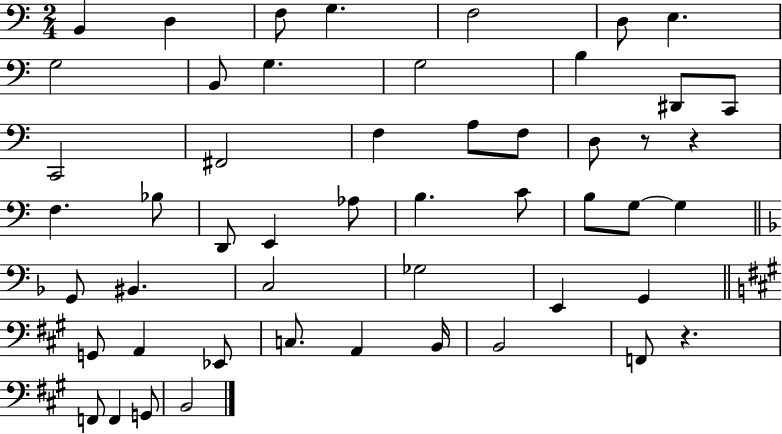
{
  \clef bass
  \numericTimeSignature
  \time 2/4
  \key c \major
  b,4 d4 | f8 g4. | f2 | d8 e4. | \break g2 | b,8 g4. | g2 | b4 dis,8 c,8 | \break c,2 | fis,2 | f4 a8 f8 | d8 r8 r4 | \break f4. bes8 | d,8 e,4 aes8 | b4. c'8 | b8 g8~ g4 | \break \bar "||" \break \key d \minor g,8 bis,4. | c2 | ges2 | e,4 g,4 | \break \bar "||" \break \key a \major g,8 a,4 ees,8 | c8. a,4 b,16 | b,2 | f,8 r4. | \break f,8 f,4 g,8 | b,2 | \bar "|."
}